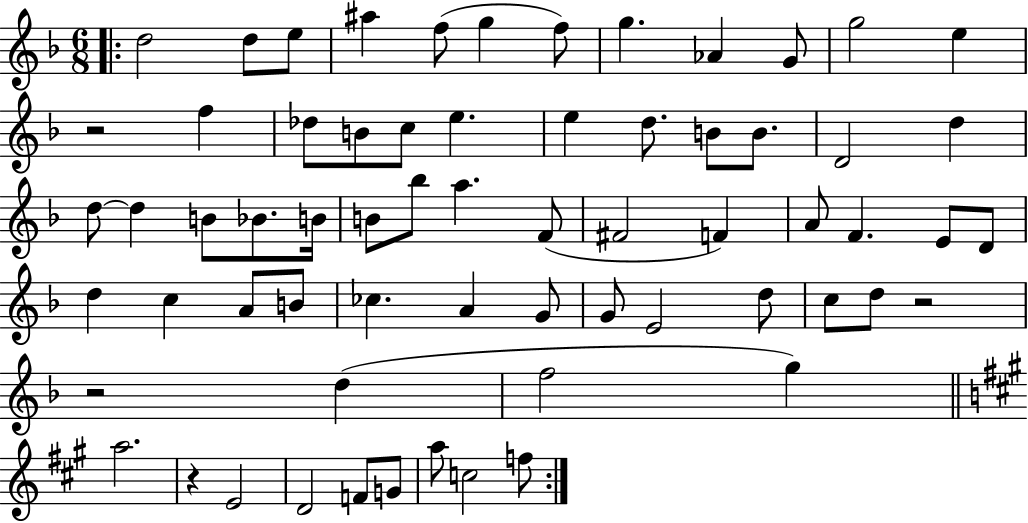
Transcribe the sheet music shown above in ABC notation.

X:1
T:
M:6/8
L:1/8
K:F
|: d4 d e | ^a2 (f g2 f) | g3 _A2 G | g4 e2 |
z4 f2 | _d =B c e3 | e2 d3/2 =B =B3/2 | D4 d2 |
d- d2 =B _B3/2 =B/2 | =B _b a3 (F | ^F4 =F2) | A F3 E D |
d2 c2 A =B | _c3 A2 G | G E4 d | c d z4 |
z4 (d2 | f4 g2) ||
K:A
a6 | z2 E4 | D4 =F =G | a =c4 =f :|